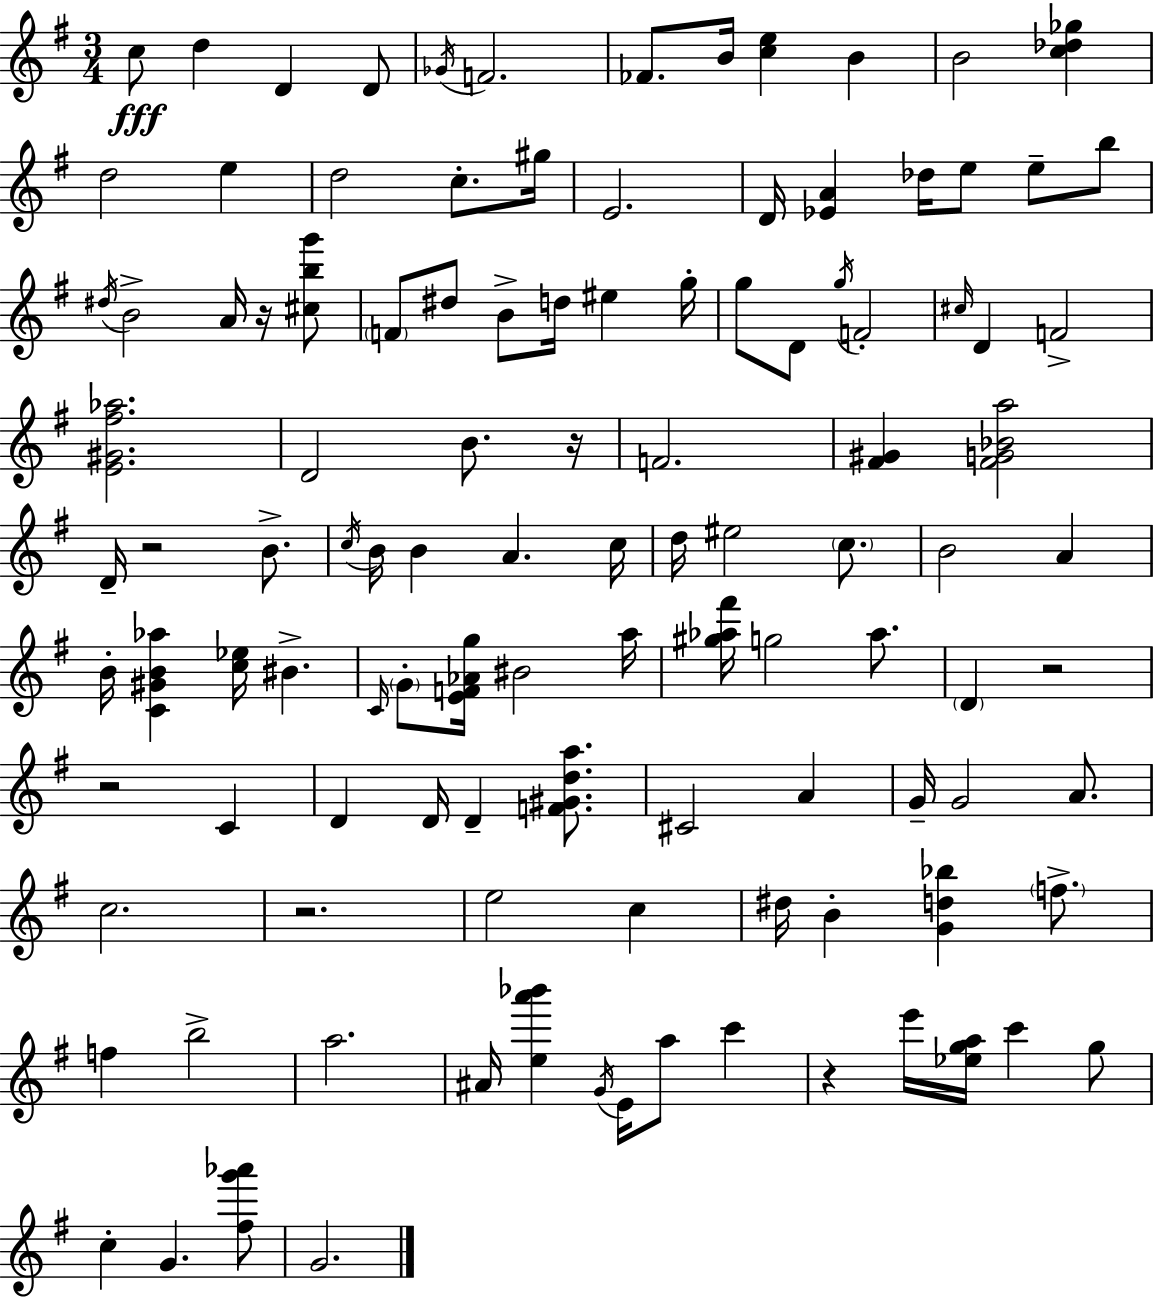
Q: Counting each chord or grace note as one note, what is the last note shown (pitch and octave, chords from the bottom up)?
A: G4